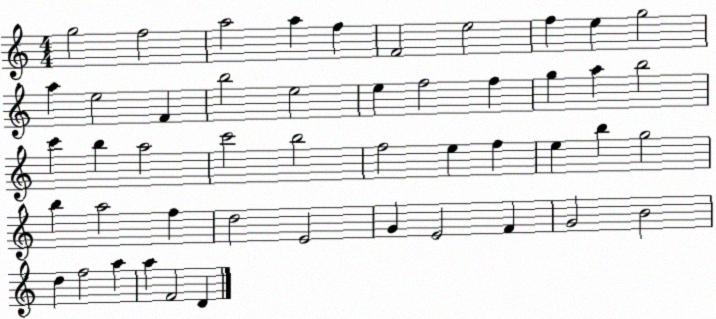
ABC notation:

X:1
T:
M:4/4
L:1/8
K:C
g4 f4 | a4 a2 f2 | F4 e4 | f2 e2 g4 |
a2 e4 F2 | b4 e4 | e2 f4 f2 | g2 a2 b4 |
c'2 b2 a4 | c'4 b4 | f4 e2 f2 | e2 b2 g4 |
b2 a4 f2 | d4 E4 | G2 E4 F2 | G4 B4 |
d2 f4 a2 | a2 F4 D2 |]